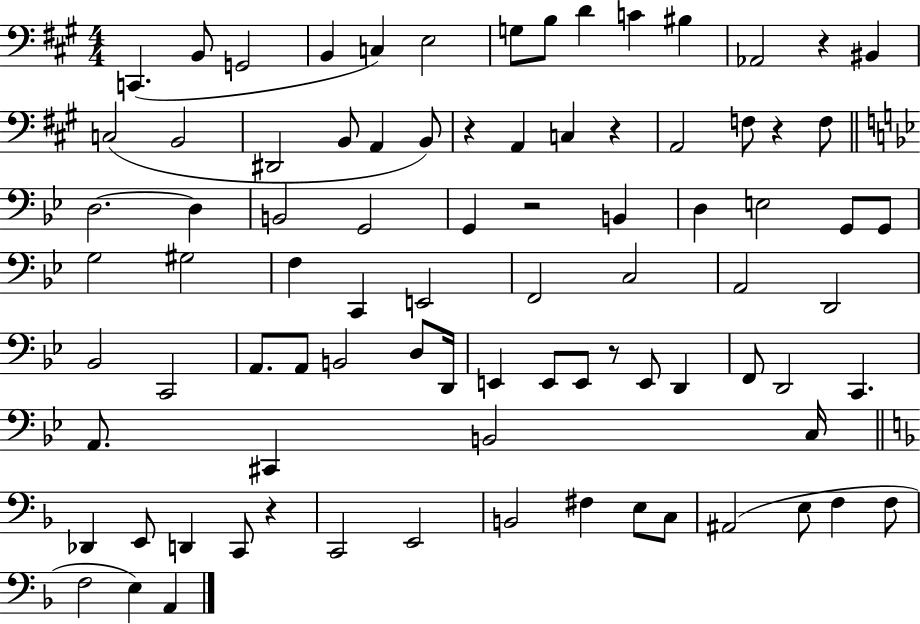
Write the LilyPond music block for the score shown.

{
  \clef bass
  \numericTimeSignature
  \time 4/4
  \key a \major
  c,4.( b,8 g,2 | b,4 c4) e2 | g8 b8 d'4 c'4 bis4 | aes,2 r4 bis,4 | \break c2( b,2 | dis,2 b,8 a,4 b,8) | r4 a,4 c4 r4 | a,2 f8 r4 f8 | \break \bar "||" \break \key bes \major d2.~ d4 | b,2 g,2 | g,4 r2 b,4 | d4 e2 g,8 g,8 | \break g2 gis2 | f4 c,4 e,2 | f,2 c2 | a,2 d,2 | \break bes,2 c,2 | a,8. a,8 b,2 d8 d,16 | e,4 e,8 e,8 r8 e,8 d,4 | f,8 d,2 c,4. | \break a,8. cis,4 b,2 c16 | \bar "||" \break \key d \minor des,4 e,8 d,4 c,8 r4 | c,2 e,2 | b,2 fis4 e8 c8 | ais,2( e8 f4 f8 | \break f2 e4) a,4 | \bar "|."
}